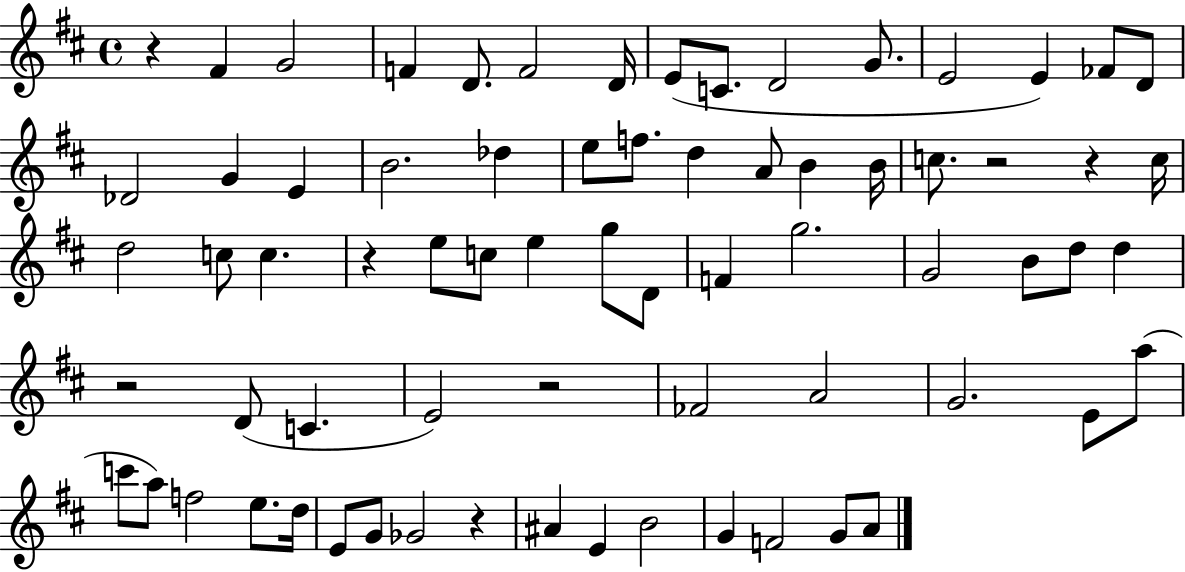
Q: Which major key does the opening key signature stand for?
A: D major